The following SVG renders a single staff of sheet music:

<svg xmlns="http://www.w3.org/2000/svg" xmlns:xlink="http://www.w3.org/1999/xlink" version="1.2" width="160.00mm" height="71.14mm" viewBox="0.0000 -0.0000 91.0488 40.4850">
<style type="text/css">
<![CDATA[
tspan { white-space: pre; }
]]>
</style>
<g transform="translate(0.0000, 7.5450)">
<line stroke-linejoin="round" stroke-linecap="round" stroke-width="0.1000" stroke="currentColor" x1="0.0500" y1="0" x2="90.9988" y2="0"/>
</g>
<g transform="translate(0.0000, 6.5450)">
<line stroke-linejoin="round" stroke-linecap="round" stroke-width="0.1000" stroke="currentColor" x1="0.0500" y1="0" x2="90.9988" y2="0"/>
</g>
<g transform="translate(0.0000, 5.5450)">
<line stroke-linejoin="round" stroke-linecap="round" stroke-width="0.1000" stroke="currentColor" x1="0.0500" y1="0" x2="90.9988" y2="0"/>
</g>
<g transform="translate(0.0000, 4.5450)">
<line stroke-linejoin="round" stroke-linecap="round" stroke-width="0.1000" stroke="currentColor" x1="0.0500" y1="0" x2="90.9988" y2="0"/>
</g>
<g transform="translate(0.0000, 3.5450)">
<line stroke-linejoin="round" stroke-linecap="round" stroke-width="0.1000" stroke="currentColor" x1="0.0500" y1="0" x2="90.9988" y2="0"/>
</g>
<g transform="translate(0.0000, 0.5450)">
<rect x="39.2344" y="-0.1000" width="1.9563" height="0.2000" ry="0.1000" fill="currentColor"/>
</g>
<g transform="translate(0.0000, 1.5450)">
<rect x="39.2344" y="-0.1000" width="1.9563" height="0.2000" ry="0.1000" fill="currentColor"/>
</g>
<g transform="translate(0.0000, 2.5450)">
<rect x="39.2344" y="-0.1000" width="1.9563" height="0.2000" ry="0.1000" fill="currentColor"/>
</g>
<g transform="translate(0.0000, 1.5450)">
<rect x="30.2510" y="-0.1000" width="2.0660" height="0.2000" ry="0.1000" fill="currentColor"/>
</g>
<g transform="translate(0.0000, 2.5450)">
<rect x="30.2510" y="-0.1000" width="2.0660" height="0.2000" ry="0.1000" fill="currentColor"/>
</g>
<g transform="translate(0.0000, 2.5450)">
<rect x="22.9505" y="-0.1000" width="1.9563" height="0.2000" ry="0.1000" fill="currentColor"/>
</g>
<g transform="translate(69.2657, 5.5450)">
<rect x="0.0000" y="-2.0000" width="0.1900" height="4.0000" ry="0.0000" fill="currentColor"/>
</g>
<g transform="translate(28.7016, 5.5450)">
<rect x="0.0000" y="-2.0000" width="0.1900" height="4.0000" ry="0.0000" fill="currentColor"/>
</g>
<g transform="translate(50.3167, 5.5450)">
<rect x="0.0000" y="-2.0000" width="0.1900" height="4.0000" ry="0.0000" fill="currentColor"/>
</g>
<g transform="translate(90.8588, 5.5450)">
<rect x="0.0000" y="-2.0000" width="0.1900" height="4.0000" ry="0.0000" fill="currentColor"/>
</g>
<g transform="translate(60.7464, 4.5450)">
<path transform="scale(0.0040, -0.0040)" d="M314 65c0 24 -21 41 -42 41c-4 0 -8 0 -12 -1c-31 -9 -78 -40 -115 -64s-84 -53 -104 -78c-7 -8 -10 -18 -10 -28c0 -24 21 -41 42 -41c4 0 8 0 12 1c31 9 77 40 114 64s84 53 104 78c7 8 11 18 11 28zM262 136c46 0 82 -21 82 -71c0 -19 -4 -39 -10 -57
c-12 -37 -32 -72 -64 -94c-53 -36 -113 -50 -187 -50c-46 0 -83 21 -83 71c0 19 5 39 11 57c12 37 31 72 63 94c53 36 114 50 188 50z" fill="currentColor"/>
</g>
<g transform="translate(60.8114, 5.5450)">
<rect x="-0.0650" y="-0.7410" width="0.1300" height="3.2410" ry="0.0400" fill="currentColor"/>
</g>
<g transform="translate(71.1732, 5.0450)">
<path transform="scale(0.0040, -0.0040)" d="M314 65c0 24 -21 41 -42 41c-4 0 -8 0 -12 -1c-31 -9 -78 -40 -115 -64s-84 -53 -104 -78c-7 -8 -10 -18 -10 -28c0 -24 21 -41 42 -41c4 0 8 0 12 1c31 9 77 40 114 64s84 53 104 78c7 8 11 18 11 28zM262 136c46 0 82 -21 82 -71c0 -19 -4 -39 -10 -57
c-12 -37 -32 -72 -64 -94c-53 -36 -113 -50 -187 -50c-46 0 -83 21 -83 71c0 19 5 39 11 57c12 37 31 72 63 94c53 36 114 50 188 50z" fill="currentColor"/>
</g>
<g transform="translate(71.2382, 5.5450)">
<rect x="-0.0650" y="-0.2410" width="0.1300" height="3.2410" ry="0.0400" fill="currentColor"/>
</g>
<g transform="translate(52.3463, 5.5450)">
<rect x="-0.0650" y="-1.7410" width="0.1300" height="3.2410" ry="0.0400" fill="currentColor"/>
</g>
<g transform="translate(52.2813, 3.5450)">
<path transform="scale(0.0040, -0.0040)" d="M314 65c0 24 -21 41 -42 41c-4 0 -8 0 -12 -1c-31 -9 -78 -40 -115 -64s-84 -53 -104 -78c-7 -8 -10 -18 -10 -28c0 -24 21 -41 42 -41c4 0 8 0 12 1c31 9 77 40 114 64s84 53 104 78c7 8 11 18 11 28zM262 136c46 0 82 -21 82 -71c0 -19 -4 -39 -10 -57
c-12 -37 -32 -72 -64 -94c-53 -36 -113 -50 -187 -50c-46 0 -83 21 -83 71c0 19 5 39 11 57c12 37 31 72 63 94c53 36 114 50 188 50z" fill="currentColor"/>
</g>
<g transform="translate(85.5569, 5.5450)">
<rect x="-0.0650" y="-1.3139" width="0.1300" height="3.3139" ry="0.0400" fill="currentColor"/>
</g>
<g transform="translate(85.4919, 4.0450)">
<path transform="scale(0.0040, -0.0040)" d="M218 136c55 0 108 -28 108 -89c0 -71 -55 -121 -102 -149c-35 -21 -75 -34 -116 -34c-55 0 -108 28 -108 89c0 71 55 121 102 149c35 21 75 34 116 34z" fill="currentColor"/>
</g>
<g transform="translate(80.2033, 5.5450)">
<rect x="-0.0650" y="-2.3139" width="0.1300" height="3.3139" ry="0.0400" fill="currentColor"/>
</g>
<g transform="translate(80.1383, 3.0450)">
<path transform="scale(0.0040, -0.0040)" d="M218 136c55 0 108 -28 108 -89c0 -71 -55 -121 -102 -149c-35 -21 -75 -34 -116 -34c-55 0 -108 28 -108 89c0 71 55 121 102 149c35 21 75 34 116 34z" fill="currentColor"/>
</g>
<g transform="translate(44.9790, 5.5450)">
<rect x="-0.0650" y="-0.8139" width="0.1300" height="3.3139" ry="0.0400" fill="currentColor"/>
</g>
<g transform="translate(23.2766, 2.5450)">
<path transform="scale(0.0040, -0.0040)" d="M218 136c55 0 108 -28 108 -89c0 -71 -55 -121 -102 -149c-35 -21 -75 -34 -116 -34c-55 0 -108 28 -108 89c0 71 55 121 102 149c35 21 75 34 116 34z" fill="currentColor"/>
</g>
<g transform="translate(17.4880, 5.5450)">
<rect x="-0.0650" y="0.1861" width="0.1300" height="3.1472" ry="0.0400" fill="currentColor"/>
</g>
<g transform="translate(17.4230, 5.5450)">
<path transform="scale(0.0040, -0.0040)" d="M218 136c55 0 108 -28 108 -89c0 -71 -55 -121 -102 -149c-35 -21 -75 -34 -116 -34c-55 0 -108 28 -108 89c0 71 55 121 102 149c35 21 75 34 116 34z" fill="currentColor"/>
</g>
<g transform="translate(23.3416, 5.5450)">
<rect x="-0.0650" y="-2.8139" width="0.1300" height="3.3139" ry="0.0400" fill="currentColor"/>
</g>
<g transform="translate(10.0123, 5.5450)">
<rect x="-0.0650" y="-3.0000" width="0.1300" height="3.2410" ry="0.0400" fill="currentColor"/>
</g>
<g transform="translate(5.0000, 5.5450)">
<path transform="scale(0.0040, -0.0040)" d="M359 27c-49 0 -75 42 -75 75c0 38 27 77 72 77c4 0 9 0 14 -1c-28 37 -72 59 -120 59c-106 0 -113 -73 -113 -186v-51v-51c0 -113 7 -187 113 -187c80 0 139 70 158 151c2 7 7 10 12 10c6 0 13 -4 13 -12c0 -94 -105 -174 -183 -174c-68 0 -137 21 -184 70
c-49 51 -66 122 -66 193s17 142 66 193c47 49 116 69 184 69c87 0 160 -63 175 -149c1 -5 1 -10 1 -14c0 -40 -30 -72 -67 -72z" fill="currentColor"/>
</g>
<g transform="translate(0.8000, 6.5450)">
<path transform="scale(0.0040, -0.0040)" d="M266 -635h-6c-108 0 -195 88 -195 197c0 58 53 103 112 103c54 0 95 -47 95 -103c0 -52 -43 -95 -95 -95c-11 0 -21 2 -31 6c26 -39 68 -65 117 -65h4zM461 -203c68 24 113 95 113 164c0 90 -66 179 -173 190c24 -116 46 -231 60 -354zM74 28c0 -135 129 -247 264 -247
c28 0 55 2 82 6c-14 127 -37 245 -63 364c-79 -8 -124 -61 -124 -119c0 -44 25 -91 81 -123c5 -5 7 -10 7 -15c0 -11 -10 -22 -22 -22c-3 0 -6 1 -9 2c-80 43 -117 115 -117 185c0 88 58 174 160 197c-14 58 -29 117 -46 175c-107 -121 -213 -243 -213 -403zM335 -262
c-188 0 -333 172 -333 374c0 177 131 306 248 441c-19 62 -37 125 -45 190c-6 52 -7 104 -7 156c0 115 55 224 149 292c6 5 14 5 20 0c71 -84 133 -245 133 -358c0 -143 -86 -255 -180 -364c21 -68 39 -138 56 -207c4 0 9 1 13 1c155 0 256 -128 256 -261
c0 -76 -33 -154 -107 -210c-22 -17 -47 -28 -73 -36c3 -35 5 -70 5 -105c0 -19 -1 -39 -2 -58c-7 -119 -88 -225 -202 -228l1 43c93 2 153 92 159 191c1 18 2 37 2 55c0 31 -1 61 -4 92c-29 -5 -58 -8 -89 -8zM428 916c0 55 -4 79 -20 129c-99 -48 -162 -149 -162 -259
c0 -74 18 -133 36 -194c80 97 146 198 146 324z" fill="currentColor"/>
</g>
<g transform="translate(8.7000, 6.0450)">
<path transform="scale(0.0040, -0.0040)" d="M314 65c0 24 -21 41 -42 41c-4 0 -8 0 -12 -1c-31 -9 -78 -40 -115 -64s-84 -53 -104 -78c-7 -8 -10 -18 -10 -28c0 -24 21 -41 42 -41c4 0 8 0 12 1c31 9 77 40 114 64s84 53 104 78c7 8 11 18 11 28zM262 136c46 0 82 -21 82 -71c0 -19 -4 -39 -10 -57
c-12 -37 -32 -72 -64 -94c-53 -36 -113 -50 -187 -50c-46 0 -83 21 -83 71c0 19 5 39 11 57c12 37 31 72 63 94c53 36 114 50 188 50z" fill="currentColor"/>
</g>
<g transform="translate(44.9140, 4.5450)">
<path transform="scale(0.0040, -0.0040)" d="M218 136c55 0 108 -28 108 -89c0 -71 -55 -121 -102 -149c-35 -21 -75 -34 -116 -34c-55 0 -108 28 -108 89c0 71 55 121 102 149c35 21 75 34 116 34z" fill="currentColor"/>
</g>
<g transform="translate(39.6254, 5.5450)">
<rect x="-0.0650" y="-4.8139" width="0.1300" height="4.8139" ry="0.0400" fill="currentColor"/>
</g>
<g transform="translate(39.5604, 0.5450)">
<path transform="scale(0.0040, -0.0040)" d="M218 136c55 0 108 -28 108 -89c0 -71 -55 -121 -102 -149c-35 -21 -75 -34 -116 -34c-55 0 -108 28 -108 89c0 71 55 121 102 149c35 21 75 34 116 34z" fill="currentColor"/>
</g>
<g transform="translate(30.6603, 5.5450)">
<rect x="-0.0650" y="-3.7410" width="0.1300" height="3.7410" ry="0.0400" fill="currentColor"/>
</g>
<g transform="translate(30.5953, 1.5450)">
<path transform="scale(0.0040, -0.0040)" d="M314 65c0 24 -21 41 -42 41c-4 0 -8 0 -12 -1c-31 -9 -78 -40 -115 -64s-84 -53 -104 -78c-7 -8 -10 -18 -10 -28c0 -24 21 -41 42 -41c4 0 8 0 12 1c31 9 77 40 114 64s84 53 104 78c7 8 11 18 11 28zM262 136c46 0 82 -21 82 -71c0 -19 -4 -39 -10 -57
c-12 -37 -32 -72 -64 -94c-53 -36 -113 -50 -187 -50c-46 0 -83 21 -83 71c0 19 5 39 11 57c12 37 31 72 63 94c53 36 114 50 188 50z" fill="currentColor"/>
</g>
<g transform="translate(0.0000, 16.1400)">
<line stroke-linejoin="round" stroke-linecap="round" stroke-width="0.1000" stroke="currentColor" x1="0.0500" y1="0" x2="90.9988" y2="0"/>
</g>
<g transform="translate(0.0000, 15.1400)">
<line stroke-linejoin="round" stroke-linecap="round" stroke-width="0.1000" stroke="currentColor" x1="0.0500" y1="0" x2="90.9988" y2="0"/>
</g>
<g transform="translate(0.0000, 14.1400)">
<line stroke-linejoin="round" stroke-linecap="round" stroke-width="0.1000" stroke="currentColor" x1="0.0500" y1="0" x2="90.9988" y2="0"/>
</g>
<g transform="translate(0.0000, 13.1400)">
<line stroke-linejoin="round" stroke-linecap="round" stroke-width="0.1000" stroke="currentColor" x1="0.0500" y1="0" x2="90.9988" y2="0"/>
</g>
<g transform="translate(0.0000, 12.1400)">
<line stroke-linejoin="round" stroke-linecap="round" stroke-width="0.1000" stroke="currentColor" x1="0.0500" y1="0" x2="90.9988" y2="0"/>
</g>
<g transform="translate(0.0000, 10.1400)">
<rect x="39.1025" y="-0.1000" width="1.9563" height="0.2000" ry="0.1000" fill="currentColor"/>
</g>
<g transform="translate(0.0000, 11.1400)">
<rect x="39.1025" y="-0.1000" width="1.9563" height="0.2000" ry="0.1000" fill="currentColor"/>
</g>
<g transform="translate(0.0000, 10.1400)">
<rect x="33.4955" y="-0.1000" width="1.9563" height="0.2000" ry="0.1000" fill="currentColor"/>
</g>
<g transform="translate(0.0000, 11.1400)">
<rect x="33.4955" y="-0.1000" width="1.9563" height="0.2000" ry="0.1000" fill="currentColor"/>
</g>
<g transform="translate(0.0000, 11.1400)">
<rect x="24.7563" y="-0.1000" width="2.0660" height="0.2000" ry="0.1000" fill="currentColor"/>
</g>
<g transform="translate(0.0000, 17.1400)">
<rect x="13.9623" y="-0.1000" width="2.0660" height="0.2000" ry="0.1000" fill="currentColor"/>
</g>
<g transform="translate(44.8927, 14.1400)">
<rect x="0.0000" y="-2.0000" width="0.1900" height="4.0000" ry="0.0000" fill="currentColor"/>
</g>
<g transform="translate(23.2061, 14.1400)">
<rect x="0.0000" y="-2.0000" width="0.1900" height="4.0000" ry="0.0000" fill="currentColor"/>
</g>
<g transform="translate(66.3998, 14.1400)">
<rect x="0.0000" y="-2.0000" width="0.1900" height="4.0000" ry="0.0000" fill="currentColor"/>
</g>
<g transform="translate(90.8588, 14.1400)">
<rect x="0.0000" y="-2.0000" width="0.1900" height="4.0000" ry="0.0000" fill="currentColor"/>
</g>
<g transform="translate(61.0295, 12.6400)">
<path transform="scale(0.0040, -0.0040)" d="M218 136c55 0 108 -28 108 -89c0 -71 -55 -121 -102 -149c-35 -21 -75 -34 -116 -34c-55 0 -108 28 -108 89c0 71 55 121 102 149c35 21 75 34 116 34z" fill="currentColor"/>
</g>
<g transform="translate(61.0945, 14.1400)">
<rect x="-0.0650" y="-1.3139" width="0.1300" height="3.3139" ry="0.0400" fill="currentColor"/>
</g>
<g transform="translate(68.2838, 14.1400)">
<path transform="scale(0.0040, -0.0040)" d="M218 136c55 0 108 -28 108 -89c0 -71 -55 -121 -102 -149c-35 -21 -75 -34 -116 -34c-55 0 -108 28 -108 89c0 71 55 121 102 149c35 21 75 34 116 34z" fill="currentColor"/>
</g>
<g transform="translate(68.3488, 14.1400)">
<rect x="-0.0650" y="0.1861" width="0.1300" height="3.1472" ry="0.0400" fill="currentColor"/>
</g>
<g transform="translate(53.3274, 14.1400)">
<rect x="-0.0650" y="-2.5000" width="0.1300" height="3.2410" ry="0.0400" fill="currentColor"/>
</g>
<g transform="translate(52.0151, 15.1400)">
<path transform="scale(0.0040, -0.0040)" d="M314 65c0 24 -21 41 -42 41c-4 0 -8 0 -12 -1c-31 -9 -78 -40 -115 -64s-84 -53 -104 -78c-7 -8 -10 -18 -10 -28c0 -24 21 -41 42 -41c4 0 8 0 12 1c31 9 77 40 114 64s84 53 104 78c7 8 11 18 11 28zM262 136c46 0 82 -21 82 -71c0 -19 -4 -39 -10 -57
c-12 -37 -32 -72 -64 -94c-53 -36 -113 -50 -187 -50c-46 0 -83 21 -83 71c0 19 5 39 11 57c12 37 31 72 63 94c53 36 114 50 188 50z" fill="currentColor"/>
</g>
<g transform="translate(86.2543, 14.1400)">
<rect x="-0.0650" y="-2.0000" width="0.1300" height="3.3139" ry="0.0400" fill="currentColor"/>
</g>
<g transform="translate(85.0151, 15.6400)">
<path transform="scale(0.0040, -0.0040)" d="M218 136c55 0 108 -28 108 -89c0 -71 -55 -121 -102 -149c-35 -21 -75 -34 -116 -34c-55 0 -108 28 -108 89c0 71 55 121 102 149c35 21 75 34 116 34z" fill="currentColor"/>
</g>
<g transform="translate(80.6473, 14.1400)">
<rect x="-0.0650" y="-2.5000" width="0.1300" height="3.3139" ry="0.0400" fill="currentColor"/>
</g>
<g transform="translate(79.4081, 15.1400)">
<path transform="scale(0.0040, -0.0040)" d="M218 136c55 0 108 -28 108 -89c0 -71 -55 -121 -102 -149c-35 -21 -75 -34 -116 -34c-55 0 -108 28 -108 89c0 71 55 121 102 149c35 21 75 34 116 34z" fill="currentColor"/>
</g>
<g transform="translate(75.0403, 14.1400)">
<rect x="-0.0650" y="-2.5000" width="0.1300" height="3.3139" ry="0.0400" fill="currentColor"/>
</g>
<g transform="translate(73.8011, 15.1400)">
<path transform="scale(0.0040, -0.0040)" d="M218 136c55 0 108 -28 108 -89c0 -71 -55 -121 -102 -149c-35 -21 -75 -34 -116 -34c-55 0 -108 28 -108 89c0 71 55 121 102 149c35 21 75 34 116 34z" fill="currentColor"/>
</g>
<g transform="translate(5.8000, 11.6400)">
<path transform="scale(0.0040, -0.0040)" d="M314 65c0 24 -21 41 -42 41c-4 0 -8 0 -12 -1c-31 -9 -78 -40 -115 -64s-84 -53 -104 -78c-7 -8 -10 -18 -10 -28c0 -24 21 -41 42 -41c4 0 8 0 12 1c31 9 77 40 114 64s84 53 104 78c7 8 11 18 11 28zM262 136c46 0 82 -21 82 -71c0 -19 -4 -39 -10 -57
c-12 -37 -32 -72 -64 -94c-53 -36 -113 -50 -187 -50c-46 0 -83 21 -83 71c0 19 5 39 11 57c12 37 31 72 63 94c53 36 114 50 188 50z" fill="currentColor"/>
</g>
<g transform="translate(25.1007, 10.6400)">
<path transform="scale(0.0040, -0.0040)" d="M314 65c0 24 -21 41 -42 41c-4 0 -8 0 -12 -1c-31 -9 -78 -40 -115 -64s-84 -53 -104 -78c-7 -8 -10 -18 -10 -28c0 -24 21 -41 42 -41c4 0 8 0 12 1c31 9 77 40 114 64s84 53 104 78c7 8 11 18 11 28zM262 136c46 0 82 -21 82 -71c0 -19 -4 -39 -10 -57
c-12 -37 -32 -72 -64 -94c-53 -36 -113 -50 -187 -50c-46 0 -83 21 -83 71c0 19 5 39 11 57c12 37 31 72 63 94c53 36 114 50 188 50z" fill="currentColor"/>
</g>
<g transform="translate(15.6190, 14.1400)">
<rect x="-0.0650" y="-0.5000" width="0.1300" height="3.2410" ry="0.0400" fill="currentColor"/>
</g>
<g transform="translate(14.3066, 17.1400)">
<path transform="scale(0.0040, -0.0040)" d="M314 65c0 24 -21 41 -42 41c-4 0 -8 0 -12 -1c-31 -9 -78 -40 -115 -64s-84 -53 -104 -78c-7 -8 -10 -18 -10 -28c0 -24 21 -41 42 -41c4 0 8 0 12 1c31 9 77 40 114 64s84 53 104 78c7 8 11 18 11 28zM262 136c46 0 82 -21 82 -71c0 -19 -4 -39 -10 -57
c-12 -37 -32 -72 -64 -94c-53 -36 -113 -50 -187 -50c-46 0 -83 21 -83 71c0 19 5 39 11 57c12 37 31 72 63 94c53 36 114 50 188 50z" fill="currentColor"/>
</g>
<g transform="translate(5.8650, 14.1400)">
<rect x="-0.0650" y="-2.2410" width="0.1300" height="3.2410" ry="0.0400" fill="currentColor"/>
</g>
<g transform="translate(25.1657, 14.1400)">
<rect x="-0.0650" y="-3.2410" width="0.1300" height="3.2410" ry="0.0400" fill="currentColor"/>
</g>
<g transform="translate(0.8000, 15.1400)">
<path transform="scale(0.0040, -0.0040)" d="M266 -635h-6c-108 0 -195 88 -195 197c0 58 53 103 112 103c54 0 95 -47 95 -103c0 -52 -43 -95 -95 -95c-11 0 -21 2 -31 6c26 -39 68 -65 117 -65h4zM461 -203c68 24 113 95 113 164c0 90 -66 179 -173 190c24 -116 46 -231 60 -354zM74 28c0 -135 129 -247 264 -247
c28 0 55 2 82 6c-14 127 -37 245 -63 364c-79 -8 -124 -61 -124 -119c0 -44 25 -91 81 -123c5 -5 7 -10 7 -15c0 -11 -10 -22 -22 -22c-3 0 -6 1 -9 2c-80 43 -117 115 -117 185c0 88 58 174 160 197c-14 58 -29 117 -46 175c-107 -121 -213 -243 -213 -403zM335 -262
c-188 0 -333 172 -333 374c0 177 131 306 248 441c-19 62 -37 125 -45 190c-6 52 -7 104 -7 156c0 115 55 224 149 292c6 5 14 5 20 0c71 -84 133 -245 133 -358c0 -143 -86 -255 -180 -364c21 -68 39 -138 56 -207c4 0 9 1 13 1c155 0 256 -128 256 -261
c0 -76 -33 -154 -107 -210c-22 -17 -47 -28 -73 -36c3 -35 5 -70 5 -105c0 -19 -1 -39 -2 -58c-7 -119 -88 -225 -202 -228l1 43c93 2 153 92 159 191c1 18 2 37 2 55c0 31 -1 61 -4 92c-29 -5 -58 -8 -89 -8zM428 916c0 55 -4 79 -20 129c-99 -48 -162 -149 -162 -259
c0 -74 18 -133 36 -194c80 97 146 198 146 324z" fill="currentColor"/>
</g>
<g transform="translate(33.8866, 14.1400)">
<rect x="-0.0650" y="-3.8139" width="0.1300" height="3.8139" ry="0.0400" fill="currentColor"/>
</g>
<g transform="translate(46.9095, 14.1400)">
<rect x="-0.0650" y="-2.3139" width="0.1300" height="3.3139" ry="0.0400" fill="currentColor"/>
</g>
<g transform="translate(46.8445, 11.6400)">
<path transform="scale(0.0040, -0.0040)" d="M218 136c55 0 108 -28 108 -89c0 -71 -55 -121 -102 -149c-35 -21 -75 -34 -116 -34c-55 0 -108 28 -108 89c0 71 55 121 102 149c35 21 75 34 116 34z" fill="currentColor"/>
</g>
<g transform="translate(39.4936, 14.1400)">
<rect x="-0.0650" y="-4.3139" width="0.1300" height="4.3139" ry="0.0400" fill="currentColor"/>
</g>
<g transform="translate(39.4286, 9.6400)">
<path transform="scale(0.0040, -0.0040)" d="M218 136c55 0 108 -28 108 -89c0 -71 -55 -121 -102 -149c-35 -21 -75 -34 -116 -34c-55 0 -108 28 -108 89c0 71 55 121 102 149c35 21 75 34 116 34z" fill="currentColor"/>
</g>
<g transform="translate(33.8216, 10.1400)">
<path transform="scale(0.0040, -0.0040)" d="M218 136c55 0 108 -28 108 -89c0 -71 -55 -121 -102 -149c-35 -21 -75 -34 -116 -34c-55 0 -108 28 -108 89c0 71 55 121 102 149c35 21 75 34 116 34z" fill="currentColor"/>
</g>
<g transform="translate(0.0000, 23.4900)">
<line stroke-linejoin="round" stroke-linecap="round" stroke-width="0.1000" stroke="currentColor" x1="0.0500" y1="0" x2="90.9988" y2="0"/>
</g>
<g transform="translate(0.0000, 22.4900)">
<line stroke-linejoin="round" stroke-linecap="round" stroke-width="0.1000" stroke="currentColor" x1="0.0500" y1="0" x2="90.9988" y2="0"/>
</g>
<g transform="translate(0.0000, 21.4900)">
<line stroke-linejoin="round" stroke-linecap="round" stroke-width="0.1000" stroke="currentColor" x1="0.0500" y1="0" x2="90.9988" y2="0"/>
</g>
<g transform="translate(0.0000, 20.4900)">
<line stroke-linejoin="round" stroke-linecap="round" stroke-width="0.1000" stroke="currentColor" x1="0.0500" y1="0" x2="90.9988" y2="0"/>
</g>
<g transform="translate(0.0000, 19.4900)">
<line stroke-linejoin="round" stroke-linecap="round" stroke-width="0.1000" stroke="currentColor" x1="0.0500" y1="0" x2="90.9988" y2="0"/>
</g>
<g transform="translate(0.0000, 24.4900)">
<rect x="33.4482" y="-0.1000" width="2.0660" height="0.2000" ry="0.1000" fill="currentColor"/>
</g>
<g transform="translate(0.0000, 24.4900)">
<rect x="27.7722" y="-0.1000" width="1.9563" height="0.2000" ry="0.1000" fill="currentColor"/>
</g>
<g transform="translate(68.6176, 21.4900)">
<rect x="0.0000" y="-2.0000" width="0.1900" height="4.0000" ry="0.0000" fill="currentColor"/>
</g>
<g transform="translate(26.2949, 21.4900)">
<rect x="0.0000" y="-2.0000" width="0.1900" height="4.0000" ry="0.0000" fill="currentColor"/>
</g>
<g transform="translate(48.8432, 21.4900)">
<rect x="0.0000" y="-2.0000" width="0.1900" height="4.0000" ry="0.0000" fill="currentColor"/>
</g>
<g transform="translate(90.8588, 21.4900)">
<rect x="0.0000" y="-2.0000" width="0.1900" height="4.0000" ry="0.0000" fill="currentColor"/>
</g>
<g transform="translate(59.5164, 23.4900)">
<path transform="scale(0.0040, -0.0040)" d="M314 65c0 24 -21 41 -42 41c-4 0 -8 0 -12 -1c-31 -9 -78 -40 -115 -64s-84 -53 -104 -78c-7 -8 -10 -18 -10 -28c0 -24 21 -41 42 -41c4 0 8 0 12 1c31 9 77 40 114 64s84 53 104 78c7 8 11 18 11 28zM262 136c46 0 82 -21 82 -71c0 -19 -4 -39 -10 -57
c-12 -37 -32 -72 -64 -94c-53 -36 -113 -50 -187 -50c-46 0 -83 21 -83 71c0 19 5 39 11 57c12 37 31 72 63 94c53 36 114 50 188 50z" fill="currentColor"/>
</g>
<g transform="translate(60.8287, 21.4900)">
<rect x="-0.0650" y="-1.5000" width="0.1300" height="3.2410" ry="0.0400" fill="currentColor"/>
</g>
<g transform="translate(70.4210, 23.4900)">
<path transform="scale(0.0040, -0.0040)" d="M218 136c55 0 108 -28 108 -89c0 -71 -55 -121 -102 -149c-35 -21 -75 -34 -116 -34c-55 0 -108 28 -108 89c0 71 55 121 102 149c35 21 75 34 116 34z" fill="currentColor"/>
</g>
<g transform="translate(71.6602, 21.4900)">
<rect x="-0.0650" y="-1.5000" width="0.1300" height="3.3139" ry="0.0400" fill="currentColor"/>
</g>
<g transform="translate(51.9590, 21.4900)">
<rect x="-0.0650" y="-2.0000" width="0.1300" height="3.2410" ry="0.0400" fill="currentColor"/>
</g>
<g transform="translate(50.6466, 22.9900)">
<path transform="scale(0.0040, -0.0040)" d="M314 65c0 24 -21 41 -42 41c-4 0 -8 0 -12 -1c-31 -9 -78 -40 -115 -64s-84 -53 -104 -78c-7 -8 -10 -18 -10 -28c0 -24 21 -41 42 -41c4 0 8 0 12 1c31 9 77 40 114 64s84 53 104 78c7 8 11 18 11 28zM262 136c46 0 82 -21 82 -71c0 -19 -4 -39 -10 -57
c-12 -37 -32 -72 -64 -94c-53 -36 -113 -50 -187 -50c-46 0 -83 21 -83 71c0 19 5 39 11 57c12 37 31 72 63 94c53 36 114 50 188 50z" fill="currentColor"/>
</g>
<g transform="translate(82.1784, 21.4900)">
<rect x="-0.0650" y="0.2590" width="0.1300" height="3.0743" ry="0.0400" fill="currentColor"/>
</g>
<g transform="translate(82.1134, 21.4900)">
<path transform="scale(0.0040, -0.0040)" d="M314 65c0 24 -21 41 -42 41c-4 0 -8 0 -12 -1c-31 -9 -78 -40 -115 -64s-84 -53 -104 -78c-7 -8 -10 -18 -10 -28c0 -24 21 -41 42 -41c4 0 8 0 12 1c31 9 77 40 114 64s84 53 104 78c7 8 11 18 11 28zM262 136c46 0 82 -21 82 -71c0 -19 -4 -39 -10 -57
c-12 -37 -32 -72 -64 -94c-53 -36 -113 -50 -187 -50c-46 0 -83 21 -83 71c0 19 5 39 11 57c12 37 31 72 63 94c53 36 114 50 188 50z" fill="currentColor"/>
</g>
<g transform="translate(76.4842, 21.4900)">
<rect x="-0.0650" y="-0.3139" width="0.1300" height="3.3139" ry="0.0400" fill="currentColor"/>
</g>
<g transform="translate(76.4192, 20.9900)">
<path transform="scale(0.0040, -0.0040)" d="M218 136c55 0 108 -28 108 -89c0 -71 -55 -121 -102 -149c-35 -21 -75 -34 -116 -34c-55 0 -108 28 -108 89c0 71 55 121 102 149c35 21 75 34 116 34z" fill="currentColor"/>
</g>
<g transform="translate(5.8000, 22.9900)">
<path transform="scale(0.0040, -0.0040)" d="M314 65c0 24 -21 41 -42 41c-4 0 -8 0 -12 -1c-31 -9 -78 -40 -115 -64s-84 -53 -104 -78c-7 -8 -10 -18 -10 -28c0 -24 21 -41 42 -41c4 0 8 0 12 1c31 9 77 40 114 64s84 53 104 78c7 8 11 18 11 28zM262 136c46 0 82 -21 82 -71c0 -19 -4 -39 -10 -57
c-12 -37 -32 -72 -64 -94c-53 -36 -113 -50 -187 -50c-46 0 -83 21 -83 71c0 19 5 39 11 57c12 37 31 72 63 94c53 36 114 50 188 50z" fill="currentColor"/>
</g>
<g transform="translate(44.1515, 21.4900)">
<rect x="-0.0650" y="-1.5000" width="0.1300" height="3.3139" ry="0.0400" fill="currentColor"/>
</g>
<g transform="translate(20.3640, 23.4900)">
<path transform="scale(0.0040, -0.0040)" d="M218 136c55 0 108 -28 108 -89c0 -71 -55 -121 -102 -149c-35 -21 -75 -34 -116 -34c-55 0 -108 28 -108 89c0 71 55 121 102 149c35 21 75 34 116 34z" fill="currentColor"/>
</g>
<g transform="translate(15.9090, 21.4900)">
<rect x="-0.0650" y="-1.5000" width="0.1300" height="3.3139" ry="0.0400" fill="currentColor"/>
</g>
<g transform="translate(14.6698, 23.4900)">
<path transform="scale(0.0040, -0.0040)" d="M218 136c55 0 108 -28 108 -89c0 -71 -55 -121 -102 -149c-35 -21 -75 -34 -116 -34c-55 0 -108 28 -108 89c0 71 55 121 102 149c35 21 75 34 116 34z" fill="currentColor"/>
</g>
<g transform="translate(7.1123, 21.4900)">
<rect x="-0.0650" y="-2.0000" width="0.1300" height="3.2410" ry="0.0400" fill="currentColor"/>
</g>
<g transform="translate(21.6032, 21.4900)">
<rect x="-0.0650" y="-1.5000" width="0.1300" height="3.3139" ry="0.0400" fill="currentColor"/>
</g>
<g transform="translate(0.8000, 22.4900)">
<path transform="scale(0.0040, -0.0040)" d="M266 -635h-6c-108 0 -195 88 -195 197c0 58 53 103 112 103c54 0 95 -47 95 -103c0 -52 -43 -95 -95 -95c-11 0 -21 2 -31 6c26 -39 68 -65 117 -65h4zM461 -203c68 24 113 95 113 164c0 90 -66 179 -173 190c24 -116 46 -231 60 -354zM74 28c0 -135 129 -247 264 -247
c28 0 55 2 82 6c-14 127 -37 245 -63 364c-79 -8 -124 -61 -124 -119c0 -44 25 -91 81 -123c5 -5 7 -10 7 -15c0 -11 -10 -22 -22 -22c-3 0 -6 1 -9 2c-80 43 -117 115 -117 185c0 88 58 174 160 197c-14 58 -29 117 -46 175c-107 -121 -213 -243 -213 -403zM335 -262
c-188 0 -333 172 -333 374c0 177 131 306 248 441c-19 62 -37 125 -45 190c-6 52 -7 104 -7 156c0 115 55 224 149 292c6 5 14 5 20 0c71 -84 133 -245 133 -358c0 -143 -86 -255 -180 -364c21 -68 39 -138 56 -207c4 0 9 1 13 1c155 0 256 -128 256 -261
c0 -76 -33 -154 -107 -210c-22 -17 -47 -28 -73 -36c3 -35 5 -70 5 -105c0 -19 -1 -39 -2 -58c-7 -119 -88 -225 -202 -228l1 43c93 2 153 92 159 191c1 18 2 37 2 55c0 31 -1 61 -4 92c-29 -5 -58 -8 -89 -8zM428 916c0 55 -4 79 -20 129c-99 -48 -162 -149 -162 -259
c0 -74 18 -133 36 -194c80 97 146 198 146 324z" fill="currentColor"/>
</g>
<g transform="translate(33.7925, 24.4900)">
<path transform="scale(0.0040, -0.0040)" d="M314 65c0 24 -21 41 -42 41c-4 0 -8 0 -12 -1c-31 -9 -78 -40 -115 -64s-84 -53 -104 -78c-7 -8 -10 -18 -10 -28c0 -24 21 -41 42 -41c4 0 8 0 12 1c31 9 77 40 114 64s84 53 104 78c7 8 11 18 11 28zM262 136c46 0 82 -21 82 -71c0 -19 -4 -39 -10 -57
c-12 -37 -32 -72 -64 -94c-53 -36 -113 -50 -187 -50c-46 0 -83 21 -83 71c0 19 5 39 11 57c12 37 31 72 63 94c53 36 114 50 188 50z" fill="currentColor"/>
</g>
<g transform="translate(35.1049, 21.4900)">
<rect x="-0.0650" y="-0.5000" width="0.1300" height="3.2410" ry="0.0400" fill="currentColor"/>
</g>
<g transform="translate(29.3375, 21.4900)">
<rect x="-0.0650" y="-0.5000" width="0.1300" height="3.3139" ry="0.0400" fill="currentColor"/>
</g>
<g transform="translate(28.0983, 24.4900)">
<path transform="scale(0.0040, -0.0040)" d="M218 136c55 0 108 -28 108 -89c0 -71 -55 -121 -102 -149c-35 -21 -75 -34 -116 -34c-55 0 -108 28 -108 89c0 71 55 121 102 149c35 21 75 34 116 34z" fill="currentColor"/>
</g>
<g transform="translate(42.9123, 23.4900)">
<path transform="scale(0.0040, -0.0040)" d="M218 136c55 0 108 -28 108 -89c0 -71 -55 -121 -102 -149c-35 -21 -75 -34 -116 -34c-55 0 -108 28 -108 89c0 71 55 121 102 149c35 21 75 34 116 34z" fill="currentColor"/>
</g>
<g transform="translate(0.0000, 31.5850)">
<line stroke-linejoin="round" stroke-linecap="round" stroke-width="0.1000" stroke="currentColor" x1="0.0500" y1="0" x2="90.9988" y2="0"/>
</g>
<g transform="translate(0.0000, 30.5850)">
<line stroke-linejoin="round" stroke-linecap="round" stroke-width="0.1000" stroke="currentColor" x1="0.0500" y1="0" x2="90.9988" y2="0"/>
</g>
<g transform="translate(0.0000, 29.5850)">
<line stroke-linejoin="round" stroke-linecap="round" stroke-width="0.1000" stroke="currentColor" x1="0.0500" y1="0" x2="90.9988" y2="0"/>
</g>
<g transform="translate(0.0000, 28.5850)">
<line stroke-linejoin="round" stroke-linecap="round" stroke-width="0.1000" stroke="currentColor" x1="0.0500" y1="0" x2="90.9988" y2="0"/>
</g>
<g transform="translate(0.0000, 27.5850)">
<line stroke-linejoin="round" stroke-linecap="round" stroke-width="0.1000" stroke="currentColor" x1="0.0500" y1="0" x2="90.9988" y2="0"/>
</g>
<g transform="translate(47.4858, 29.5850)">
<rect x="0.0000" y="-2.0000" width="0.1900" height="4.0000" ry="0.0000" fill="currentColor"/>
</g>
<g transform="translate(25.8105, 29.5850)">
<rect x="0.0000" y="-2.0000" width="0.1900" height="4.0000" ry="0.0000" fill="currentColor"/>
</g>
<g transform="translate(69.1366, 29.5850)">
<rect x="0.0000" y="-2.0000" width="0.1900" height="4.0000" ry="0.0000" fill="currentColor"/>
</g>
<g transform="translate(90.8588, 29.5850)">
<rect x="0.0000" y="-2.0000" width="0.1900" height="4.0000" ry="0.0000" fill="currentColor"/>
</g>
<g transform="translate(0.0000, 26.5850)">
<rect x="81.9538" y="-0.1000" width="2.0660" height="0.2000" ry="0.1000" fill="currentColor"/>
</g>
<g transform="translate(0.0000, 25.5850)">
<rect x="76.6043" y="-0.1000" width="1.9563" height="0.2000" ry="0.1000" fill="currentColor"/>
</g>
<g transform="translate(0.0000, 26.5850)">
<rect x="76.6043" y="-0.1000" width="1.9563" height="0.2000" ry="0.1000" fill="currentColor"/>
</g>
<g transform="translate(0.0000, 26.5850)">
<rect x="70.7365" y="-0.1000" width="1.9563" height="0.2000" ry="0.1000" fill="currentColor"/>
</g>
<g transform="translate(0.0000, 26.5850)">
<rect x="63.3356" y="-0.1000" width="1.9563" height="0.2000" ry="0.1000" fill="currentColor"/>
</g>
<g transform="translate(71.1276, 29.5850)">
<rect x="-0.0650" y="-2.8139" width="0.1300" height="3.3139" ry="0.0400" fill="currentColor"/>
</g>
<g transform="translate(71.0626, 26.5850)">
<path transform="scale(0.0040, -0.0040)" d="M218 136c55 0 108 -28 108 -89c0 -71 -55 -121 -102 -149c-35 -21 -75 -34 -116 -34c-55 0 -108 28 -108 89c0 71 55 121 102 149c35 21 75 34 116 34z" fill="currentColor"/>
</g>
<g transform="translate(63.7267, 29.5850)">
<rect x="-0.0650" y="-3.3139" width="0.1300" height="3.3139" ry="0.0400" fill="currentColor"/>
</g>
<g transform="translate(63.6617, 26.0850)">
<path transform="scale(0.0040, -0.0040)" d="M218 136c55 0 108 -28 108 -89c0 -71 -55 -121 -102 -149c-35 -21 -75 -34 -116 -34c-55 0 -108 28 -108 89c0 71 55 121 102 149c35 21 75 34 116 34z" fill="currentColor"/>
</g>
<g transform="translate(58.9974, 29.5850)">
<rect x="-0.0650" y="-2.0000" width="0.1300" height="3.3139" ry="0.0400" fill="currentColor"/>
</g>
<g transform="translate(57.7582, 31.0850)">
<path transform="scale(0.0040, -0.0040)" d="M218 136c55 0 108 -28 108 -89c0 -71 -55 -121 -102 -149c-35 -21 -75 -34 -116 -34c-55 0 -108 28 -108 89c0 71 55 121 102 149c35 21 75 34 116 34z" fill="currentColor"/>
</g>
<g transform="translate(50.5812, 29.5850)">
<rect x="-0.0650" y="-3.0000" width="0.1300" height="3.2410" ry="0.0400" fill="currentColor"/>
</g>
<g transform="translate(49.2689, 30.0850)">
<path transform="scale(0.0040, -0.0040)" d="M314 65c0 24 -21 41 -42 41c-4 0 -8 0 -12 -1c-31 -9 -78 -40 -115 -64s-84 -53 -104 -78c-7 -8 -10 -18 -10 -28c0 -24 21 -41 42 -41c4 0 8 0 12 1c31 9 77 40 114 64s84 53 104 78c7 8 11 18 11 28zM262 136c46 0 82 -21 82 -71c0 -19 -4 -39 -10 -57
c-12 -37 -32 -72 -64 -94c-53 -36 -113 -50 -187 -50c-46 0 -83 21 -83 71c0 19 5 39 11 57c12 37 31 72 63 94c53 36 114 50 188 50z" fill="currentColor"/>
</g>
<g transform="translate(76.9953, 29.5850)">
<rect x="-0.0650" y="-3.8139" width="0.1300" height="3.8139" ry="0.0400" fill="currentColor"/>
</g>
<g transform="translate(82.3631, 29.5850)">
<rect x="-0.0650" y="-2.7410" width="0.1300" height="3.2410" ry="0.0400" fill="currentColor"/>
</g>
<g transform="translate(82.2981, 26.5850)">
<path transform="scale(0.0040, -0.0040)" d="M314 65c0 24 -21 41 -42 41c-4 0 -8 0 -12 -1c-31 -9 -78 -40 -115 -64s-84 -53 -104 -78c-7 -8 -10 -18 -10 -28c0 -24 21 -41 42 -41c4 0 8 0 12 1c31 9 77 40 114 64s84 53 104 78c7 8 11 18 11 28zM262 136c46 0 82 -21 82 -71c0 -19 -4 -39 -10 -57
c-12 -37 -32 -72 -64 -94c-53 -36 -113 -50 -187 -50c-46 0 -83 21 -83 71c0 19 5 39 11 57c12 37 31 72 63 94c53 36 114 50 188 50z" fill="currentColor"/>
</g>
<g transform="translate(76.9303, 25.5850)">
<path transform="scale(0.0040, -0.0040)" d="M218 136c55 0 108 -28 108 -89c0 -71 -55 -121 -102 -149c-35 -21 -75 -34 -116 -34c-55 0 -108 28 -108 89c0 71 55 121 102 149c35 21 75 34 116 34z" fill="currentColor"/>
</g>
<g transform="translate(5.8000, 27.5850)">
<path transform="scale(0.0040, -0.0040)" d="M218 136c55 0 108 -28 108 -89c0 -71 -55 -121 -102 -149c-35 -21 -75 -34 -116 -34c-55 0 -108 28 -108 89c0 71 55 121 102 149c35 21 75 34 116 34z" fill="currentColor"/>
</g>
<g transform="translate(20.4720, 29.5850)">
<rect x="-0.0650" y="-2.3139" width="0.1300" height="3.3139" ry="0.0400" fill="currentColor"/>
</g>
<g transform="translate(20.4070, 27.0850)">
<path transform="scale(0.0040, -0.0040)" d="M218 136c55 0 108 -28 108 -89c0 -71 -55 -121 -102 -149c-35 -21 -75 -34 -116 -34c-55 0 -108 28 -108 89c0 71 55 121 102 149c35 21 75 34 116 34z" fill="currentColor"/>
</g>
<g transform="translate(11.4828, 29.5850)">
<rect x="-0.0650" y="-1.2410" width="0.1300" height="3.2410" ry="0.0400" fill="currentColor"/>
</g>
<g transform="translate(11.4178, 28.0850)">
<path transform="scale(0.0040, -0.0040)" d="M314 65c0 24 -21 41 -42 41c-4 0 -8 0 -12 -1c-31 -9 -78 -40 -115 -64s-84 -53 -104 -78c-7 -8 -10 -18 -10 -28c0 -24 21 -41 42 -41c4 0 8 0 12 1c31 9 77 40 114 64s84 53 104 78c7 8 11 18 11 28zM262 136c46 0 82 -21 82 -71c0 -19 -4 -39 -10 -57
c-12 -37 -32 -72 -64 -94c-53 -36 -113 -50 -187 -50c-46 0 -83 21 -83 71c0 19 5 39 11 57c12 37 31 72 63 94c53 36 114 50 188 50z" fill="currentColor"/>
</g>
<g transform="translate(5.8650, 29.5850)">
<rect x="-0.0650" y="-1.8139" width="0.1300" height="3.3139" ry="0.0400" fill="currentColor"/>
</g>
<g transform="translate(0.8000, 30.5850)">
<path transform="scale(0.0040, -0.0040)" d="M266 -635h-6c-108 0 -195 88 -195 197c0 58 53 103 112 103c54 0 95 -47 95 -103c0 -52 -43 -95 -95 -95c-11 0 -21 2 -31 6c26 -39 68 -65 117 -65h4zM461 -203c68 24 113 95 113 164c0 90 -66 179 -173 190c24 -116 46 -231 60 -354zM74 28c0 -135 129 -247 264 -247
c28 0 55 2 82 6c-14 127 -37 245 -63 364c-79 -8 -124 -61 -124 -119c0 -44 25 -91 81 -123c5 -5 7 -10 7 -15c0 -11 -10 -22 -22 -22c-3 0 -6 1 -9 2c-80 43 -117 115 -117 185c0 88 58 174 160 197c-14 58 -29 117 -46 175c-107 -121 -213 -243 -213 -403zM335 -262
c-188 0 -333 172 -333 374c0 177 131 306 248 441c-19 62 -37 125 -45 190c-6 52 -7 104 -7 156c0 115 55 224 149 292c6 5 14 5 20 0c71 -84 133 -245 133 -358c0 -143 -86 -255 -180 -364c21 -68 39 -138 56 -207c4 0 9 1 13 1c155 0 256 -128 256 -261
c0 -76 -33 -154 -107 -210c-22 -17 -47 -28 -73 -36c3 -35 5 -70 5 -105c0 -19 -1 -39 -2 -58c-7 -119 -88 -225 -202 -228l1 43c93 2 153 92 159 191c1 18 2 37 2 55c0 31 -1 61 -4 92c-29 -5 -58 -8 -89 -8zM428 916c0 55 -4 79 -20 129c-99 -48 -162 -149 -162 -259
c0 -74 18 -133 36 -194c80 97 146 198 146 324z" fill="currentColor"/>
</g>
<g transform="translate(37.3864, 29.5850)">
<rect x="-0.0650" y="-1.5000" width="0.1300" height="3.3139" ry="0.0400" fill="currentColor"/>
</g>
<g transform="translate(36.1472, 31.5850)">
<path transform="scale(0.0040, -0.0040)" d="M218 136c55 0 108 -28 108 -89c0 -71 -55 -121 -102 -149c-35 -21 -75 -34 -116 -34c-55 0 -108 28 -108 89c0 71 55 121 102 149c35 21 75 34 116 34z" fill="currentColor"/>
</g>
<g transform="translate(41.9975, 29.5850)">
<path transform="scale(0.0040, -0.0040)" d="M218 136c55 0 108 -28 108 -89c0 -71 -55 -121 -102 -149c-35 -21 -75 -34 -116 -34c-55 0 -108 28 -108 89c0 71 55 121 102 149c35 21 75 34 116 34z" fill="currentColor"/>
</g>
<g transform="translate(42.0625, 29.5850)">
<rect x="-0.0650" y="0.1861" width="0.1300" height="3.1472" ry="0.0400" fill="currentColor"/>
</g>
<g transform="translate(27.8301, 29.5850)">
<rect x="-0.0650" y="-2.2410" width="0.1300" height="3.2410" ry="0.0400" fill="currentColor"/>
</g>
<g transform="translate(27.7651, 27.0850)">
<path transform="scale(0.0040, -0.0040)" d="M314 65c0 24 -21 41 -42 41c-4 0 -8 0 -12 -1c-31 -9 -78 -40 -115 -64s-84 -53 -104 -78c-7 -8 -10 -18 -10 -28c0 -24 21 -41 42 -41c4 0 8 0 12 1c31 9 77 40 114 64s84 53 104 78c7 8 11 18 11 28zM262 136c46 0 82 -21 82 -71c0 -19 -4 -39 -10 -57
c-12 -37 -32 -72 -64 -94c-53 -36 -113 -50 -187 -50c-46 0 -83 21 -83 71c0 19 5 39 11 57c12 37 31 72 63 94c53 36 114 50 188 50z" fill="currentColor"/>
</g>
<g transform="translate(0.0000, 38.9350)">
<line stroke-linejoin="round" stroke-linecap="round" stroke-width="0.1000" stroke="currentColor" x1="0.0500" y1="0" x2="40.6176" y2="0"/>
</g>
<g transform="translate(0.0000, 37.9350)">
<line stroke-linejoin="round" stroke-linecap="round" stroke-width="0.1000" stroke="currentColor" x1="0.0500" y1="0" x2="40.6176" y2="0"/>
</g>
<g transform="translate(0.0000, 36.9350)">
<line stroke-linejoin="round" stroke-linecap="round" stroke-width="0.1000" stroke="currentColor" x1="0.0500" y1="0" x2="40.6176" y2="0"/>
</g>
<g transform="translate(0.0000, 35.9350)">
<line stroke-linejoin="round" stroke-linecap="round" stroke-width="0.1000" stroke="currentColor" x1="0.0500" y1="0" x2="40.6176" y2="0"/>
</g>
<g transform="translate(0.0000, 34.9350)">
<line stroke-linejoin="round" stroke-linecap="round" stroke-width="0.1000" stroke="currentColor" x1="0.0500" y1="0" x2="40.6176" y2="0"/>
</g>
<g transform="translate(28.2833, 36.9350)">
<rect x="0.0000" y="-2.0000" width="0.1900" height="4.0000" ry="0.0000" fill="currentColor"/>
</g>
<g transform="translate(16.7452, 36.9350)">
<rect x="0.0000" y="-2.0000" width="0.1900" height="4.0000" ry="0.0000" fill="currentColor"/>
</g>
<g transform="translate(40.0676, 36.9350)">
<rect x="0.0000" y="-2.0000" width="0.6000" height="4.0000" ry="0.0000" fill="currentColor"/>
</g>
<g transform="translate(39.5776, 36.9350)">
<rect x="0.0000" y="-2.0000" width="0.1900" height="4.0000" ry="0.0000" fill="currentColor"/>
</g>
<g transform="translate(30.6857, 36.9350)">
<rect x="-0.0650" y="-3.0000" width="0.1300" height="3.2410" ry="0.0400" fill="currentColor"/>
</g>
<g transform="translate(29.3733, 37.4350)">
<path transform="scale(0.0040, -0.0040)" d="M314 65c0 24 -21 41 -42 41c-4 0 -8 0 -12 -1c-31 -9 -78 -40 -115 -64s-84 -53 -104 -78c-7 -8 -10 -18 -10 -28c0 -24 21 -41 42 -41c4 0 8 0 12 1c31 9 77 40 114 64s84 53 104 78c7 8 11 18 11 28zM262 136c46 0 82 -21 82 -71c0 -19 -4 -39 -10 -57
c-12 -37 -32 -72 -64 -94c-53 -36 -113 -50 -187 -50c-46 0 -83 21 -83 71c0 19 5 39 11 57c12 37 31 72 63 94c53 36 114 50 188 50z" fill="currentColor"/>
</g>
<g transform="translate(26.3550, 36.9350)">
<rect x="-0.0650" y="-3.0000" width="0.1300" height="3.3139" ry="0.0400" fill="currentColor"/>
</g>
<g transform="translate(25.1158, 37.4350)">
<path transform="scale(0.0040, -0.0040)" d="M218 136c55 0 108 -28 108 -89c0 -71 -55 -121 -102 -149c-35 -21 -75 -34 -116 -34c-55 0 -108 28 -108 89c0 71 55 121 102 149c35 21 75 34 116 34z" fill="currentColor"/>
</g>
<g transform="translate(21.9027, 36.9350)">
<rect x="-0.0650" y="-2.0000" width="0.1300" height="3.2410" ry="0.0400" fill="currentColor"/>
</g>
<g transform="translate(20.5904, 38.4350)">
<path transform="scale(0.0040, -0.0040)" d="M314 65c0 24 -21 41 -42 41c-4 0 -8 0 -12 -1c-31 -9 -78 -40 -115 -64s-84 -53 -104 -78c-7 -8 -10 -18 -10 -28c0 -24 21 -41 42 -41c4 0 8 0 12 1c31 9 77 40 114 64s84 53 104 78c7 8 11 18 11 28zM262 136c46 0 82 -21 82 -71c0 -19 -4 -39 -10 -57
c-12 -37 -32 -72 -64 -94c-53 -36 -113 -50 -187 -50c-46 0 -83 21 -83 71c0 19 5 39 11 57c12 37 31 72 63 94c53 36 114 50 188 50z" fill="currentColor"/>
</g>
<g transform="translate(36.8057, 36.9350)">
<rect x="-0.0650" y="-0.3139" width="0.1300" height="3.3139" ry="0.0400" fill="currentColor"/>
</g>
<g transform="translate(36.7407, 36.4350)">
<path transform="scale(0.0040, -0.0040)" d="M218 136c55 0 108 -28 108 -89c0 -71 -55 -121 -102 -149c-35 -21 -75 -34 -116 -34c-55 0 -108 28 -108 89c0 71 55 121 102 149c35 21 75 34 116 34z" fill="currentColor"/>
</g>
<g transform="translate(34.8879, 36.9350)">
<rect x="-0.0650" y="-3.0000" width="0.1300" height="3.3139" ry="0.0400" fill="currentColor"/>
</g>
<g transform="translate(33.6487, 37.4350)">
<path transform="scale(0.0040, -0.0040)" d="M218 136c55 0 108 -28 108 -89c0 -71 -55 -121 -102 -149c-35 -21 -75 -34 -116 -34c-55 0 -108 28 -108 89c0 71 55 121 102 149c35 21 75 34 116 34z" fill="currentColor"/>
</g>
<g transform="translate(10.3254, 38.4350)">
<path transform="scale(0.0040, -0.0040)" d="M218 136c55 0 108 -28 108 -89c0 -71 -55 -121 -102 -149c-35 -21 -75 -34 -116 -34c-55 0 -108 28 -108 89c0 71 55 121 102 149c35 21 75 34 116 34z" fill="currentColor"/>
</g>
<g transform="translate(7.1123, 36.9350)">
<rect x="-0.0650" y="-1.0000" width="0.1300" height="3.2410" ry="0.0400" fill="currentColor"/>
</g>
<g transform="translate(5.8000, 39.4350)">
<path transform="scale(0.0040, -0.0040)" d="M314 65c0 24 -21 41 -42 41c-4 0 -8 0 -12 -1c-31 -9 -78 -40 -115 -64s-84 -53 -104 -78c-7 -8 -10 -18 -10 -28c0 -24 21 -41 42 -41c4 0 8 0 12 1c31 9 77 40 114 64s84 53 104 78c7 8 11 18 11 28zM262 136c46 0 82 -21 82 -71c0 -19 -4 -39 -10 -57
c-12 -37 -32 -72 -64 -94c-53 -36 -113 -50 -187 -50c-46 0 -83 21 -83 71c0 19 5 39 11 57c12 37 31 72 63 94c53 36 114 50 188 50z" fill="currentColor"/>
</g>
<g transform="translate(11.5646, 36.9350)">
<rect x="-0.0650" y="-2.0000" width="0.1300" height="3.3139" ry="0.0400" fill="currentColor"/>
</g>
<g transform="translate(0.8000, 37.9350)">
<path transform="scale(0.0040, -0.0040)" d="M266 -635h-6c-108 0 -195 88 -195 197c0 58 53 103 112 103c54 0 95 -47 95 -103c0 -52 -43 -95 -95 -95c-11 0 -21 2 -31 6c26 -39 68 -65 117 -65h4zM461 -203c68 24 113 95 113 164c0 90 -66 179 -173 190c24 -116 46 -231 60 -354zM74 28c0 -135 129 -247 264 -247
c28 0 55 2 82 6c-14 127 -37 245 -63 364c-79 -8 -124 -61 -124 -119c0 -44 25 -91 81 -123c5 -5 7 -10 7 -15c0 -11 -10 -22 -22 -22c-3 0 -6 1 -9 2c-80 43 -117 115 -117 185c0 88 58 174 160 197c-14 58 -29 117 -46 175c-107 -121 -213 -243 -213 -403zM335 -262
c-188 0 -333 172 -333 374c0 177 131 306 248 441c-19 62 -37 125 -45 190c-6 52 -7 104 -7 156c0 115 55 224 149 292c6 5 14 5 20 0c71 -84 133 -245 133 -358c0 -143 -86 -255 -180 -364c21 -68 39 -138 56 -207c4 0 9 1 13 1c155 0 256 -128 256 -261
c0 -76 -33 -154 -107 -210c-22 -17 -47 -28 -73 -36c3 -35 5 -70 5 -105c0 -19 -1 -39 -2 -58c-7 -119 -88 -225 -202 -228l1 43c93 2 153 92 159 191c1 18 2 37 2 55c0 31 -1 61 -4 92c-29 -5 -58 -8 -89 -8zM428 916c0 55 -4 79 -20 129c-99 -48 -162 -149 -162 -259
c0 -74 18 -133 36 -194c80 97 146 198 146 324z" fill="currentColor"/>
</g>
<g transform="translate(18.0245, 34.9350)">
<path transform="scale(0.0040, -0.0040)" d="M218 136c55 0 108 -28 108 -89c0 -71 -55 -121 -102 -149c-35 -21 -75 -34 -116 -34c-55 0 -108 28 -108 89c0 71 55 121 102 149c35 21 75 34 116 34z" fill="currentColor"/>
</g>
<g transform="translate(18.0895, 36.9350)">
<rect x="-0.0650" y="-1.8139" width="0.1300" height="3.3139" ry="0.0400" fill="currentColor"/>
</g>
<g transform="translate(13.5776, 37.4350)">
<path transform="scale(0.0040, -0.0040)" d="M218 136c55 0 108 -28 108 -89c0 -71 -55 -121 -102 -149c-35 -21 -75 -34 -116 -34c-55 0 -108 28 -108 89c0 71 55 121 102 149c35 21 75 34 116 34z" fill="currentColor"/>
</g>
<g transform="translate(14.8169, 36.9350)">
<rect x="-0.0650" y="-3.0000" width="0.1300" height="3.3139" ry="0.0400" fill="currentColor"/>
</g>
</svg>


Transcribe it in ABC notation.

X:1
T:
M:C
L:1/8
K:C
A4 B2 a2 | c'4 e'2 d2 | f4 d4 | c4 g2 e2 |
g4 C4 | b4 c'2 d'2 | g2 G4 e2 | B2 G2 G2 F2 |
F4 E2 E2 | C2 C4 E2 | F4 E4 | E2 c2 B4 |
f2 e4 g2 | g4 E2 B2 | A4 F2 b2 | a2 c'2 a4 |
D4 F2 A2 | f2 F4 A2 | A4 A2 c2 |]